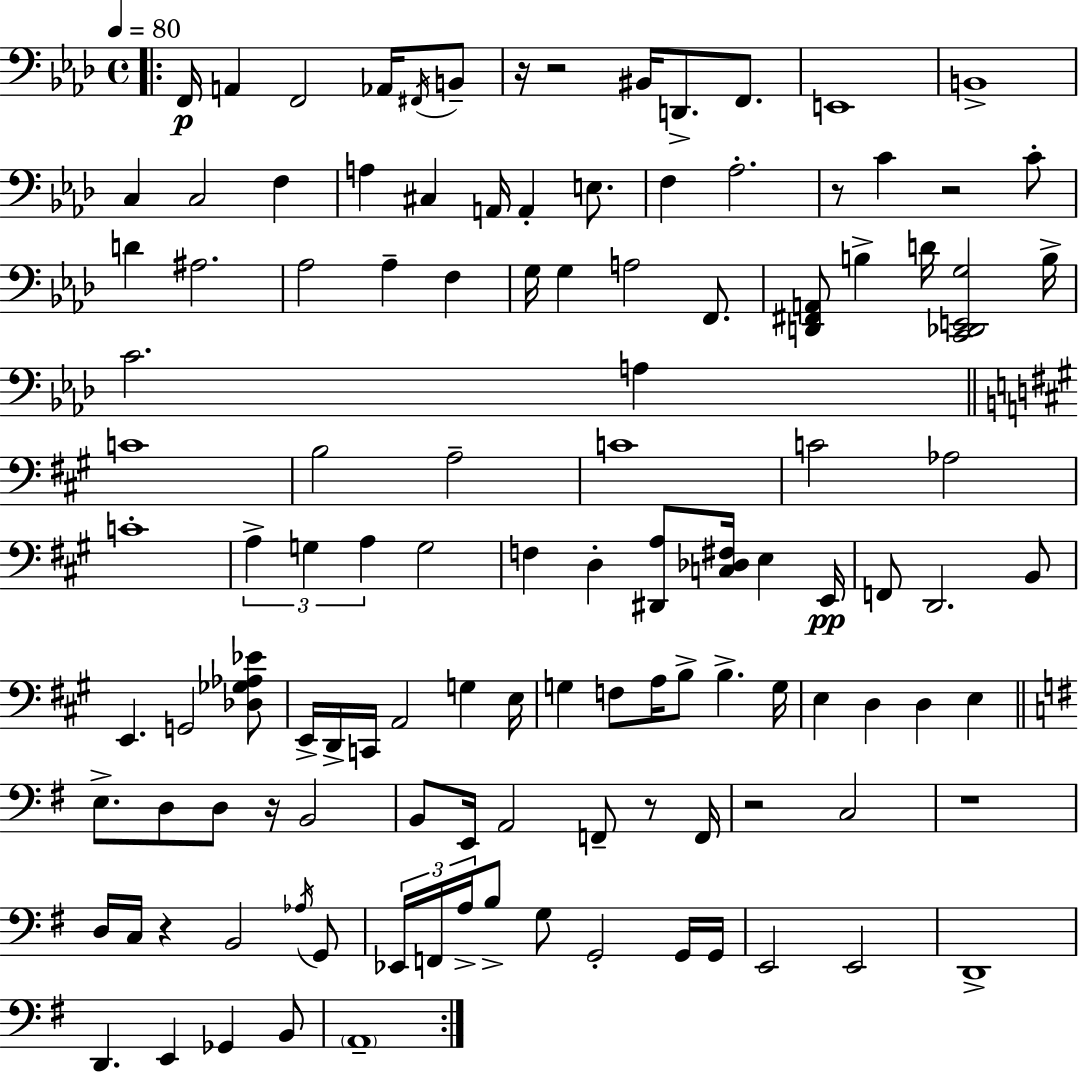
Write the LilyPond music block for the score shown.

{
  \clef bass
  \time 4/4
  \defaultTimeSignature
  \key f \minor
  \tempo 4 = 80
  \repeat volta 2 { \bar ".|:" f,16\p a,4 f,2 aes,16 \acciaccatura { fis,16 } b,8-- | r16 r2 bis,16 d,8.-> f,8. | e,1 | b,1-> | \break c4 c2 f4 | a4 cis4 a,16 a,4-. e8. | f4 aes2.-. | r8 c'4 r2 c'8-. | \break d'4 ais2. | aes2 aes4-- f4 | g16 g4 a2 f,8. | <d, fis, a,>8 b4-> d'16 <c, des, e, g>2 b16-> | \break c'2. a4 | \bar "||" \break \key a \major c'1 | b2 a2-- | c'1 | c'2 aes2 | \break c'1-. | \tuplet 3/2 { a4-> g4 a4 } g2 | f4 d4-. <dis, a>8 <c des fis>16 e4 e,16\pp | f,8 d,2. b,8 | \break e,4. g,2 <des ges aes ees'>8 | e,16-> d,16-> c,16 a,2 g4 e16 | g4 f8 a16 b8-> b4.-> g16 | e4 d4 d4 e4 | \break \bar "||" \break \key g \major e8.-> d8 d8 r16 b,2 | b,8 e,16 a,2 f,8-- r8 f,16 | r2 c2 | r1 | \break d16 c16 r4 b,2 \acciaccatura { aes16 } g,8 | \tuplet 3/2 { ees,16 f,16 a16-> } b8-> g8 g,2-. g,16 g,16 | e,2 e,2 | d,1-> | \break d,4. e,4 ges,4 b,8 | \parenthesize a,1-- | }
}